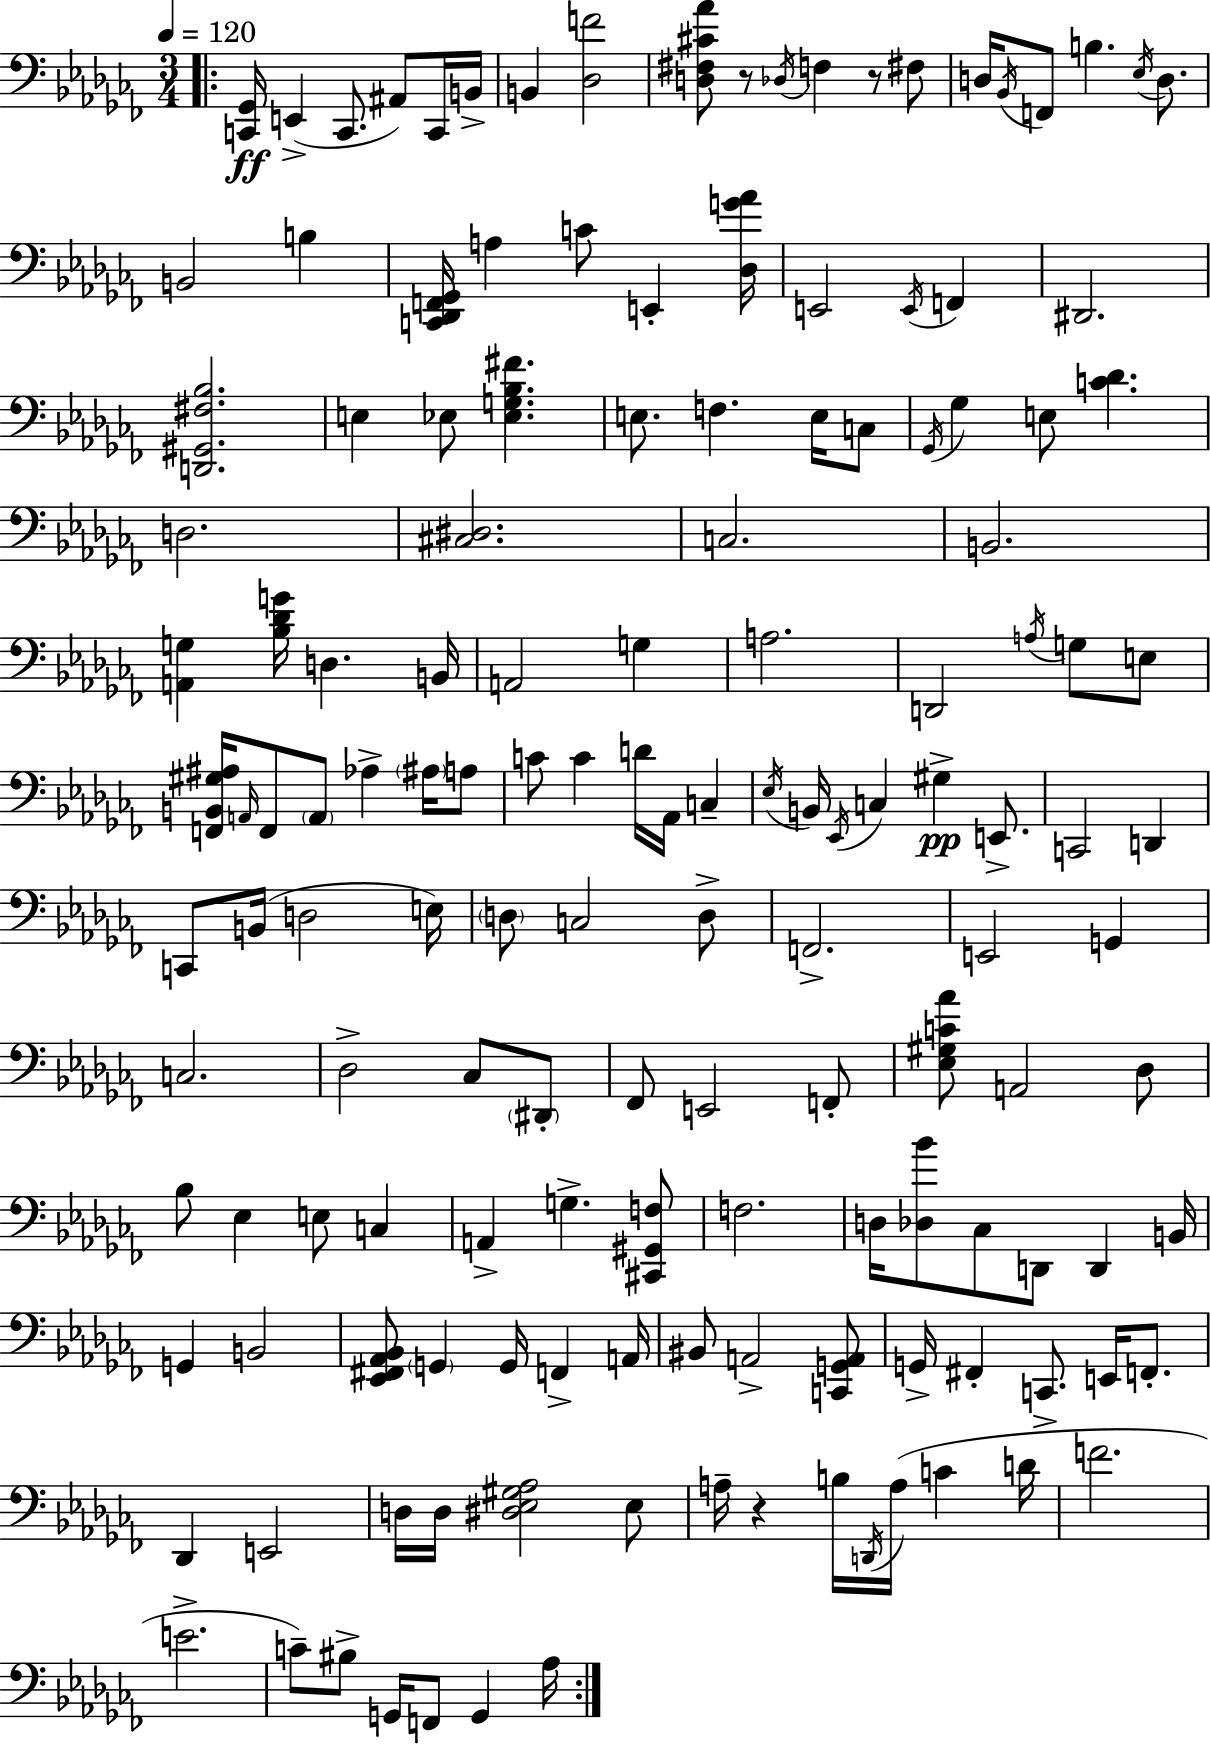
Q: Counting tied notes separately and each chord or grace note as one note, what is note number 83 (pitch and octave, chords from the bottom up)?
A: D3